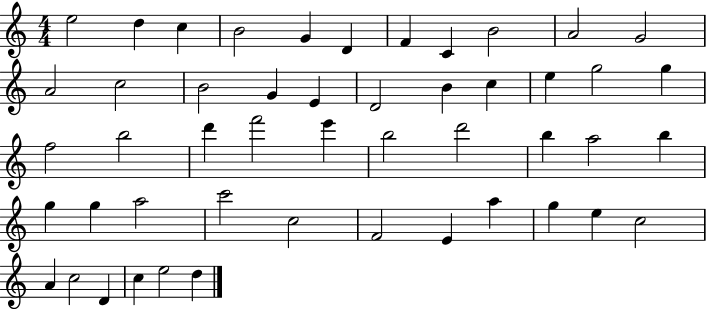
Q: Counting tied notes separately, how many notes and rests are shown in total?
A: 49